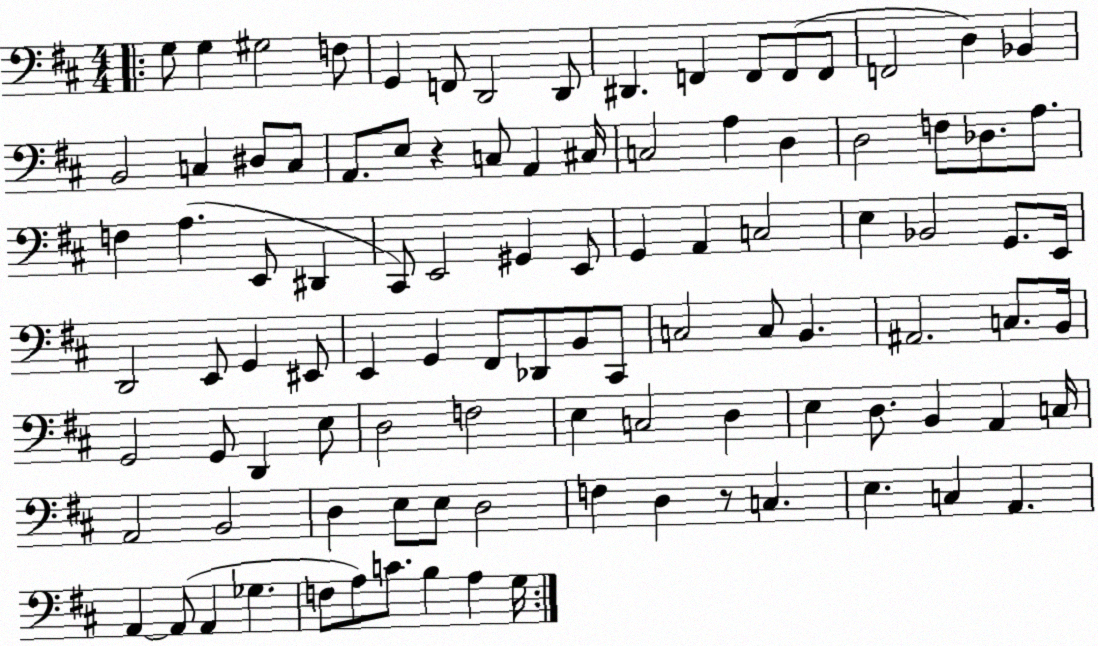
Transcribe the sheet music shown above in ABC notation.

X:1
T:
M:4/4
L:1/8
K:D clef=bass
|: G, G,2 ^G,4 =F, | G,,2 =F,, D,,4 D,, | ^D,,3 =F,,2 =F,, (=F,, =F,, | =F,,4 D,2) _B,,2 |
B,,4 =C,2 ^D, =C, | A,,3/2 E, z2 =C, A,,2 ^C,/2 | =C,4 A,2 D,2 | D,4 =F, _D,3/2 A,3/2 |
=F,2 (A,3 E,, ^D,,2 | C,,) E,,4 ^G,,2 E,, | G,,2 A,,2 =C,4 | E,2 _B,,4 G,,3/2 E,,/2 |
D,,4 E,, G,,2 ^E,, | E,,2 G,,2 F,, _D,, B,, C,, | =C,4 =C, B,,3 | ^A,,6 =C,3/2 B,,/2 |
G,,4 G,, D,,2 E, | D,4 =F,4 | E,2 =C,4 D,2 | E,2 D,3/2 B,,2 A,,2 =C,/2 |
A,,4 B,,4 | D,2 E, E, D,4 | =F,2 D,2 z =C,3 | E,3 =C,2 A,,3 |
A,,2- (A,, A,,2 _G,3 | =F, A,) =C3/2 B,2 A,2 G,/2 :|